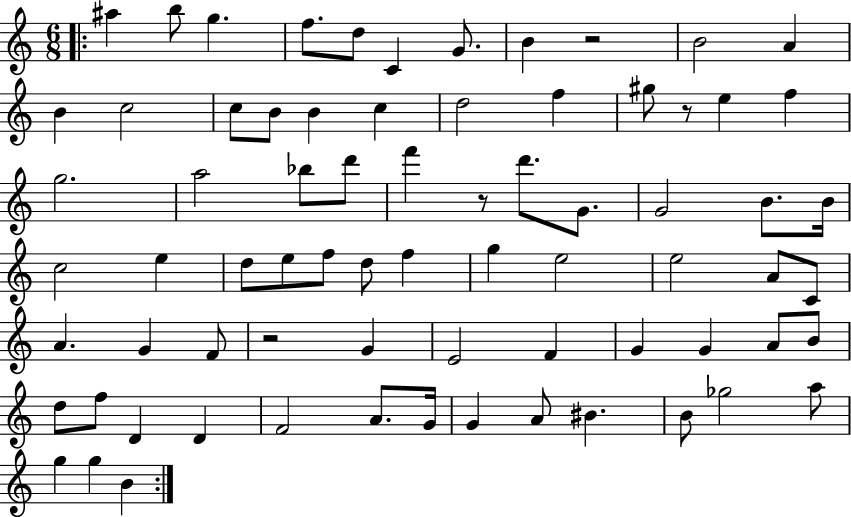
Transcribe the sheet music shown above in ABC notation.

X:1
T:
M:6/8
L:1/8
K:C
|: ^a2 b g3 | f3/2 d C2 G3/2 | B2 z4 | B4 A2 |
B2 c4 | c B B2 c2 | d4 f2 | ^g z e2 f2 |
g6 | a4 _b d' | f'2 z d'3/2 G3/2 | G4 B3/2 B/2 |
c4 e2 | d e f d f2 | g2 e4 | e4 A C |
A3 G2 F | z4 G2 | E4 F2 | G2 G2 A B |
d f D2 D2 | F4 A3/2 G/2 | G2 A ^B3 | B _g4 a |
g2 g2 B2 :|